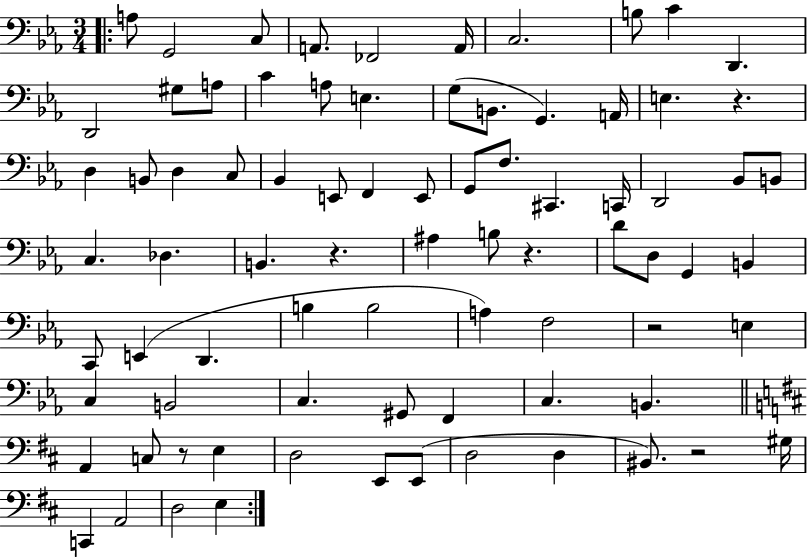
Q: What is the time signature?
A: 3/4